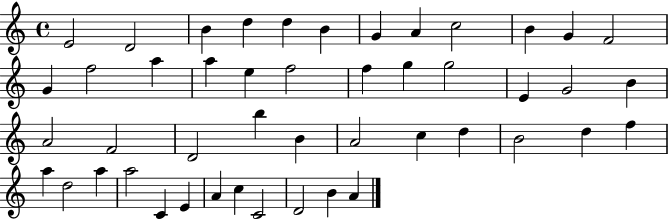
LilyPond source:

{
  \clef treble
  \time 4/4
  \defaultTimeSignature
  \key c \major
  e'2 d'2 | b'4 d''4 d''4 b'4 | g'4 a'4 c''2 | b'4 g'4 f'2 | \break g'4 f''2 a''4 | a''4 e''4 f''2 | f''4 g''4 g''2 | e'4 g'2 b'4 | \break a'2 f'2 | d'2 b''4 b'4 | a'2 c''4 d''4 | b'2 d''4 f''4 | \break a''4 d''2 a''4 | a''2 c'4 e'4 | a'4 c''4 c'2 | d'2 b'4 a'4 | \break \bar "|."
}